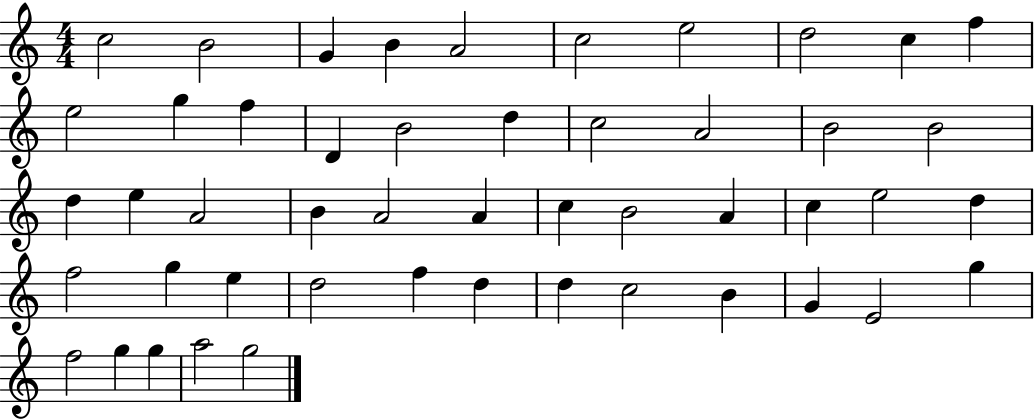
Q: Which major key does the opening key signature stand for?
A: C major